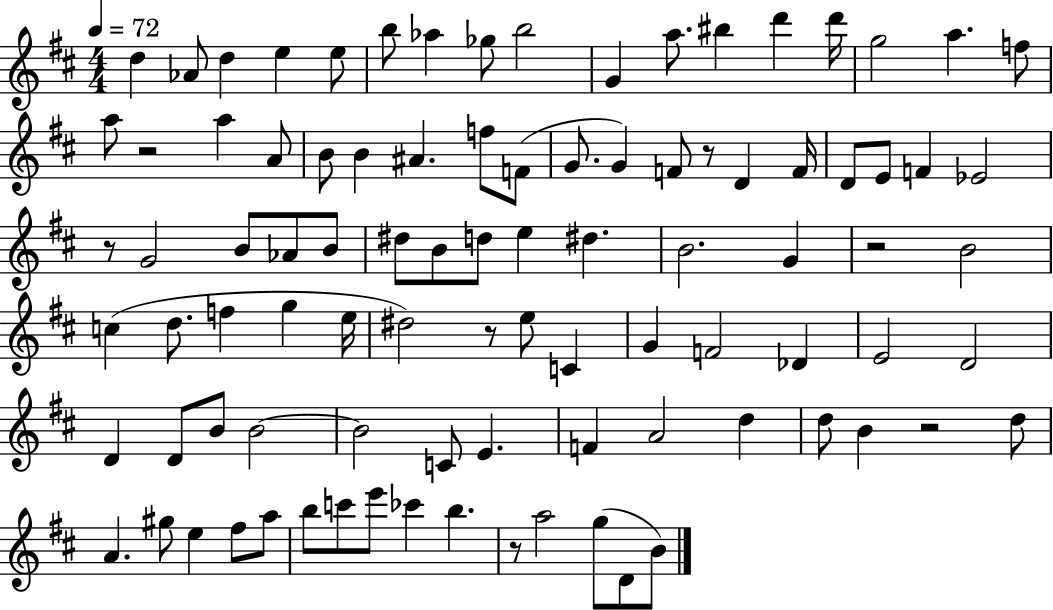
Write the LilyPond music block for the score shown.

{
  \clef treble
  \numericTimeSignature
  \time 4/4
  \key d \major
  \tempo 4 = 72
  d''4 aes'8 d''4 e''4 e''8 | b''8 aes''4 ges''8 b''2 | g'4 a''8. bis''4 d'''4 d'''16 | g''2 a''4. f''8 | \break a''8 r2 a''4 a'8 | b'8 b'4 ais'4. f''8 f'8( | g'8. g'4) f'8 r8 d'4 f'16 | d'8 e'8 f'4 ees'2 | \break r8 g'2 b'8 aes'8 b'8 | dis''8 b'8 d''8 e''4 dis''4. | b'2. g'4 | r2 b'2 | \break c''4( d''8. f''4 g''4 e''16 | dis''2) r8 e''8 c'4 | g'4 f'2 des'4 | e'2 d'2 | \break d'4 d'8 b'8 b'2~ | b'2 c'8 e'4. | f'4 a'2 d''4 | d''8 b'4 r2 d''8 | \break a'4. gis''8 e''4 fis''8 a''8 | b''8 c'''8 e'''8 ces'''4 b''4. | r8 a''2 g''8( d'8 b'8) | \bar "|."
}